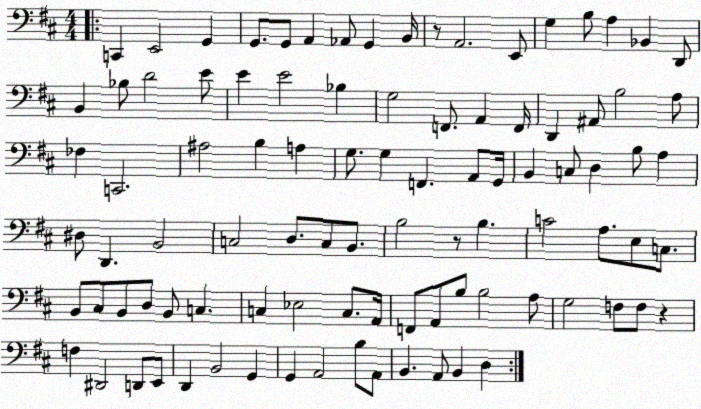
X:1
T:
M:4/4
L:1/8
K:D clef=bass
|: =C,,2 E,,4 G,,2 | G,,3/2 G,, A,,2 _A,, G,,2 B,,/2 | z A,,6 E,, | G,2 B, A,2 _B,,2 D,, |
B,,2 _B, D4 E | E2 E4 _B,2 | G,4 =F,,3/2 A,,2 =F,,/2 | D,,2 ^A,, B,4 =A, |
_F,2 =C,,6 | ^A,4 B,2 =A,2 | G,3/2 G,2 =F,,3 A,, G,,/2 | B,,2 =C, D,2 B, A,2 |
^D, =D,,3 B,,4 | =C,4 D,3/2 =C, B,,3/2 | B,4 z B,3 | =C4 A,3/2 E, =C,3/2 |
B,, C, B,, D, B,, =C,3 | =C,2 _E,4 =C,3/2 A,,/2 | =F,, A,, B, B,4 A, | G,4 =F, =F, z2 |
=F,2 ^D,,4 =D,, E,, | D,,2 B,,4 G,,2 | G,,2 A,,4 B, A,, | B,,3 A,, B,,2 D,2 :|